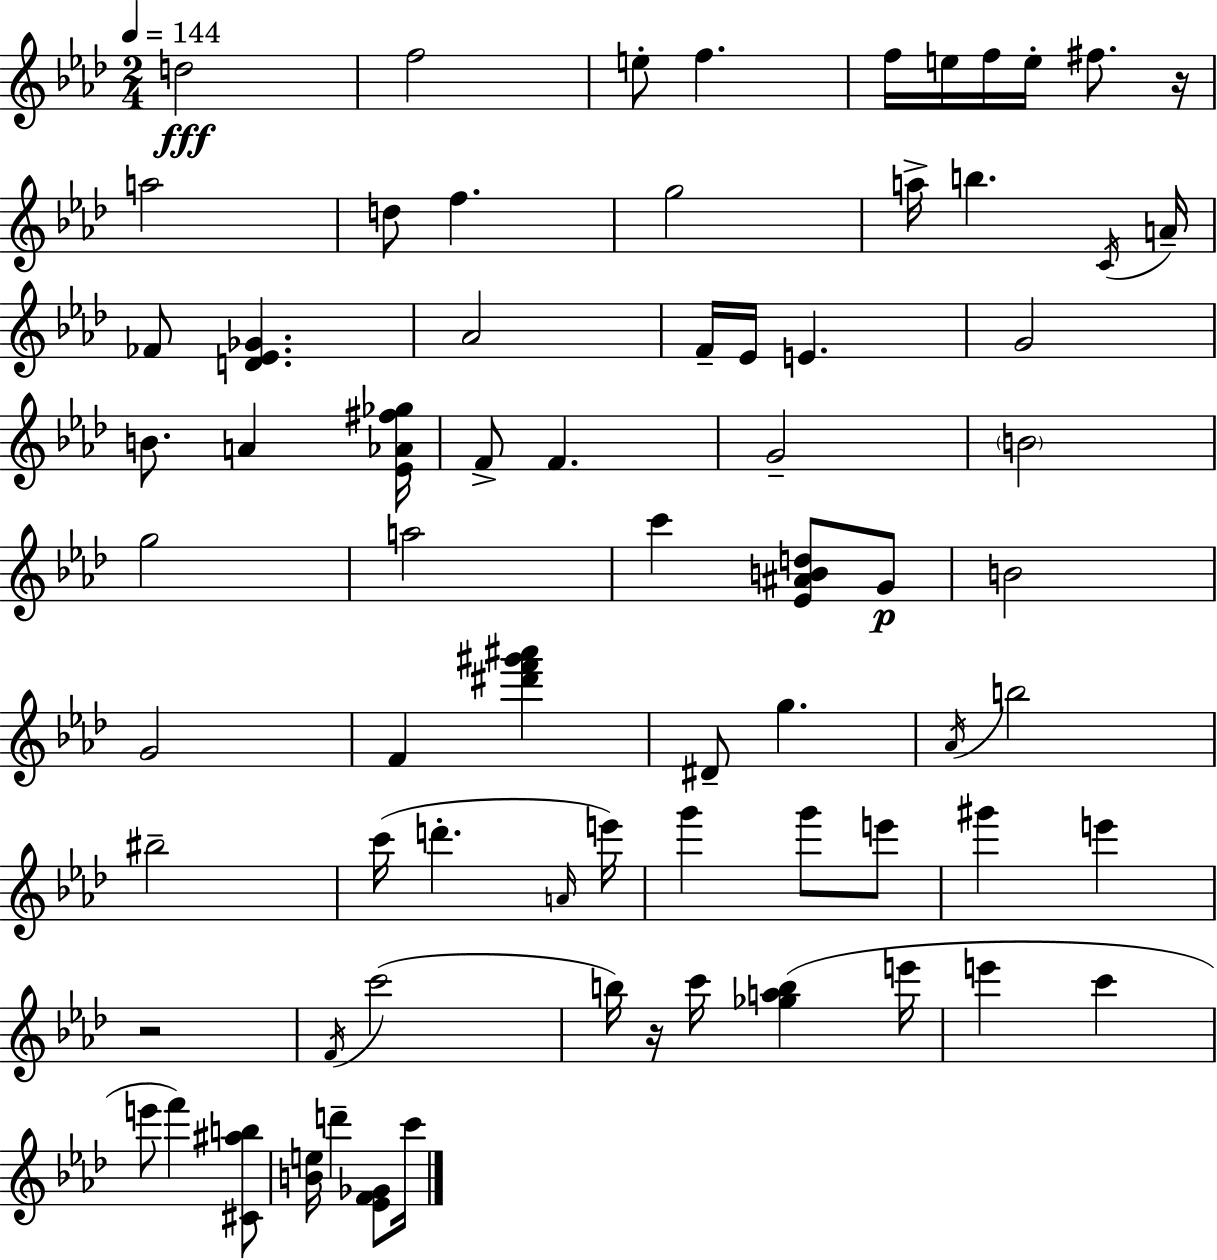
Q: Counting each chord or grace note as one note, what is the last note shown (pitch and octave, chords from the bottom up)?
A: C6